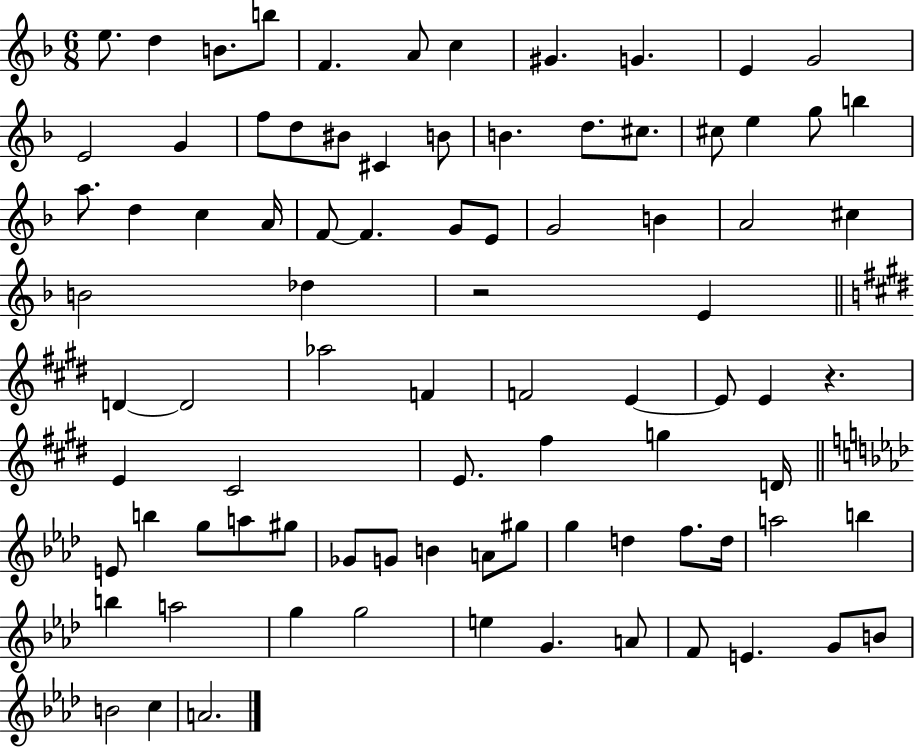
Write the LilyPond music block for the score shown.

{
  \clef treble
  \numericTimeSignature
  \time 6/8
  \key f \major
  e''8. d''4 b'8. b''8 | f'4. a'8 c''4 | gis'4. g'4. | e'4 g'2 | \break e'2 g'4 | f''8 d''8 bis'8 cis'4 b'8 | b'4. d''8. cis''8. | cis''8 e''4 g''8 b''4 | \break a''8. d''4 c''4 a'16 | f'8~ f'4. g'8 e'8 | g'2 b'4 | a'2 cis''4 | \break b'2 des''4 | r2 e'4 | \bar "||" \break \key e \major d'4~ d'2 | aes''2 f'4 | f'2 e'4~ | e'8 e'4 r4. | \break e'4 cis'2 | e'8. fis''4 g''4 d'16 | \bar "||" \break \key aes \major e'8 b''4 g''8 a''8 gis''8 | ges'8 g'8 b'4 a'8 gis''8 | g''4 d''4 f''8. d''16 | a''2 b''4 | \break b''4 a''2 | g''4 g''2 | e''4 g'4. a'8 | f'8 e'4. g'8 b'8 | \break b'2 c''4 | a'2. | \bar "|."
}